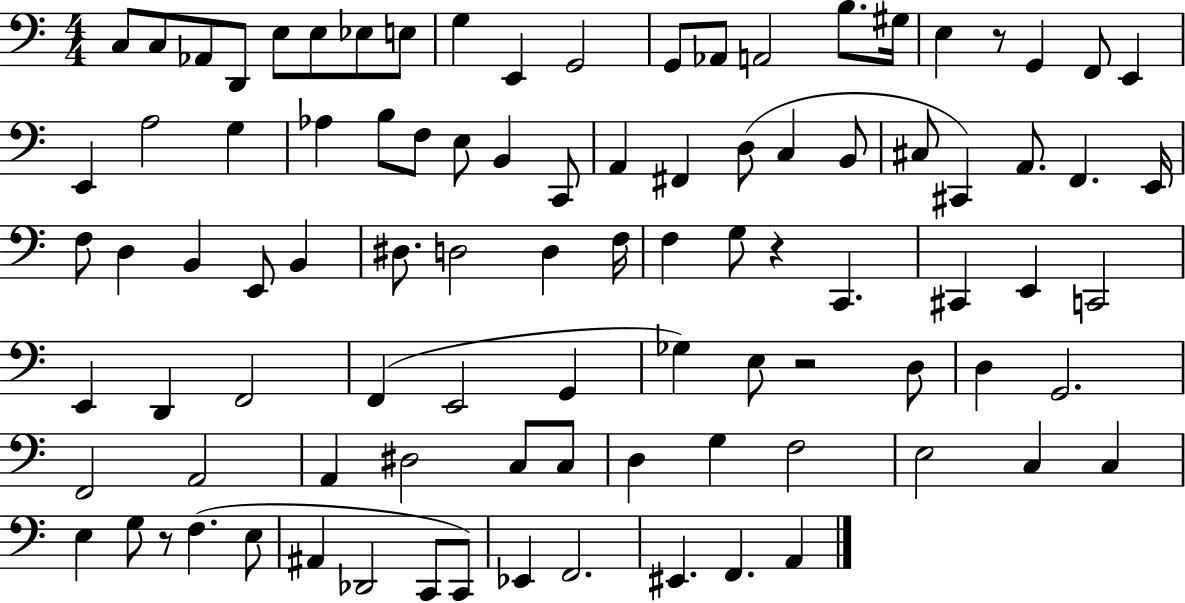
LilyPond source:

{
  \clef bass
  \numericTimeSignature
  \time 4/4
  \key c \major
  c8 c8 aes,8 d,8 e8 e8 ees8 e8 | g4 e,4 g,2 | g,8 aes,8 a,2 b8. gis16 | e4 r8 g,4 f,8 e,4 | \break e,4 a2 g4 | aes4 b8 f8 e8 b,4 c,8 | a,4 fis,4 d8( c4 b,8 | cis8 cis,4) a,8. f,4. e,16 | \break f8 d4 b,4 e,8 b,4 | dis8. d2 d4 f16 | f4 g8 r4 c,4. | cis,4 e,4 c,2 | \break e,4 d,4 f,2 | f,4( e,2 g,4 | ges4) e8 r2 d8 | d4 g,2. | \break f,2 a,2 | a,4 dis2 c8 c8 | d4 g4 f2 | e2 c4 c4 | \break e4 g8 r8 f4.( e8 | ais,4 des,2 c,8 c,8) | ees,4 f,2. | eis,4. f,4. a,4 | \break \bar "|."
}